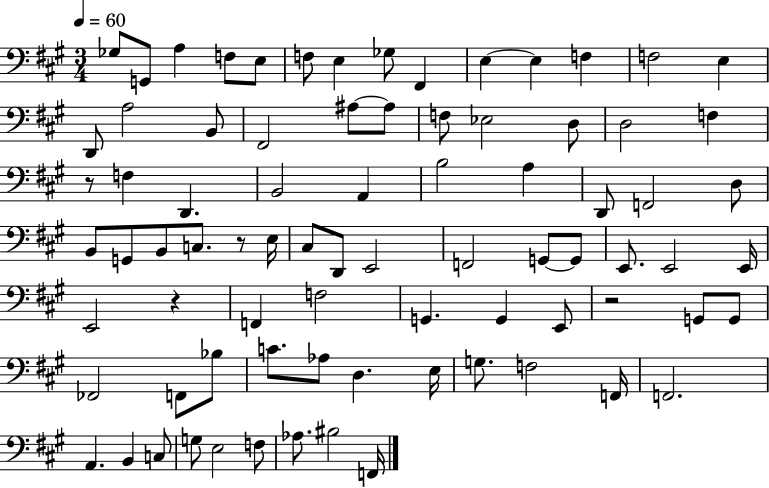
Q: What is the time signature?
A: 3/4